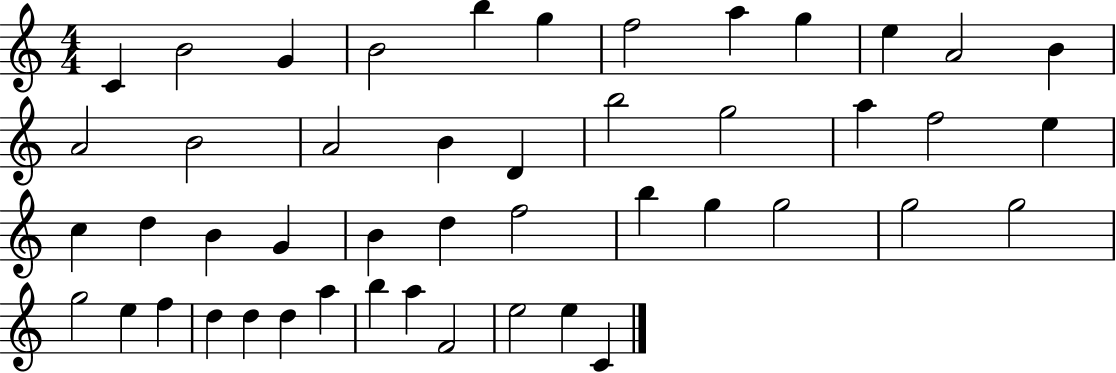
{
  \clef treble
  \numericTimeSignature
  \time 4/4
  \key c \major
  c'4 b'2 g'4 | b'2 b''4 g''4 | f''2 a''4 g''4 | e''4 a'2 b'4 | \break a'2 b'2 | a'2 b'4 d'4 | b''2 g''2 | a''4 f''2 e''4 | \break c''4 d''4 b'4 g'4 | b'4 d''4 f''2 | b''4 g''4 g''2 | g''2 g''2 | \break g''2 e''4 f''4 | d''4 d''4 d''4 a''4 | b''4 a''4 f'2 | e''2 e''4 c'4 | \break \bar "|."
}